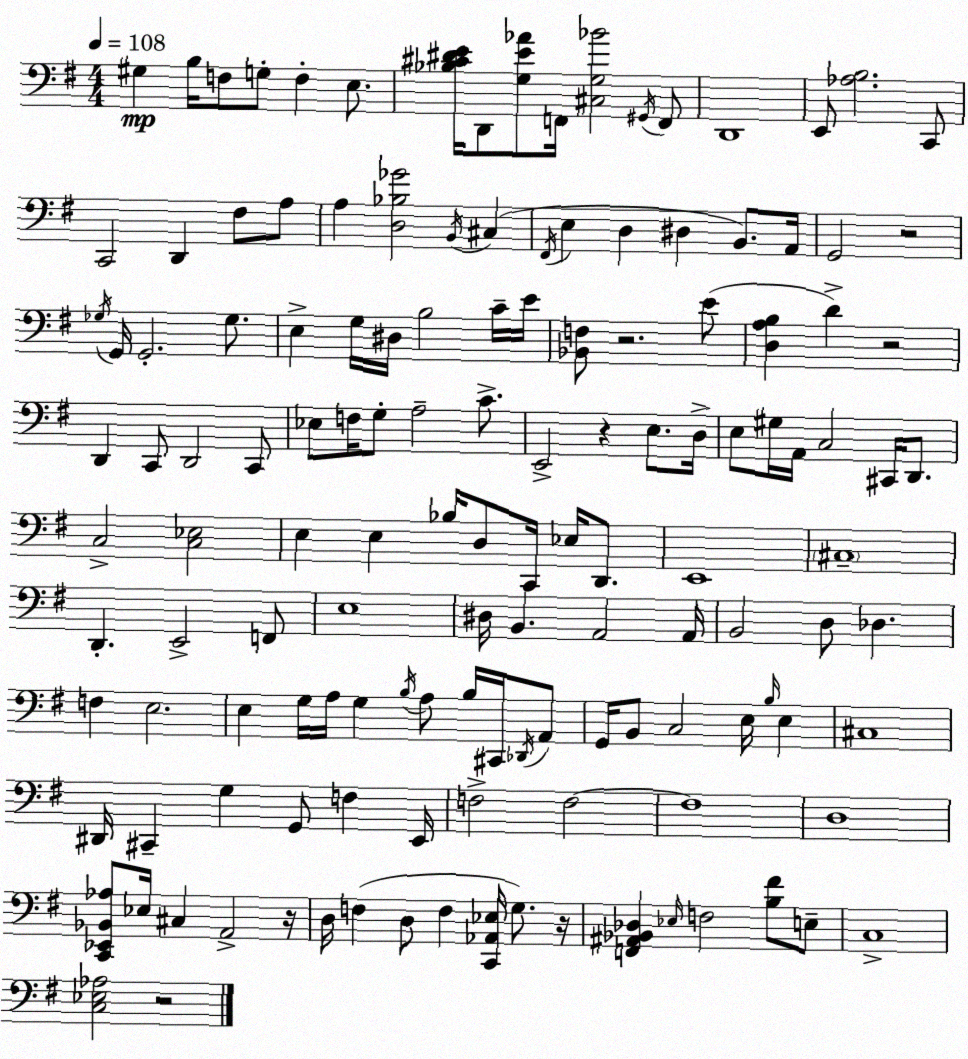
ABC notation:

X:1
T:
M:4/4
L:1/8
Q:1/4=108
K:Em clef=bass
!mp!^G,2 B,/2 =F, .=G, .=F,2 E,3/2 | [_B,^C^DE]/2 =D,, [G,E_A] =F,,/2 [^C,G,_B]4 {/^G,,/2} =F,, | D,,8 | E,, [_A,B,]6 C,, |
C,,4 D,,2 F, A, | A,2 [D,_B,_G]4 {/=B,,/2} (^C,2 | {/F,,/2} E,2 D,2 ^D,2 B,,3/2) A,,/2 | G,,4 z4 |
{/_G,/2} =G,,/2 .=G,,6 _G,3/2 | !accent!E,2 G,/2 ^D,/2 B,4 !tenuto!C/2 E/2 | [_B,,=F,] z6 (E | [D,A,B,]2 !accent!D2) z4 |
D,,2 C,, D,,4 C,, | _E, =F,/2 .G, !tenuto!A,4 !accent!C3/2 | !accent!E,,4 z2 E,3/2 !accent!D,/2 | E, ^G,/2 A,,/2 C,4 ^C,,/2 D,,3/2 |
!accent!C,4 [C,_E,]4 | E,2 E,2 _B,/2 D, C,,/2 _E,/2 D,,3/2 | E,,8 | !tenuto!^C,8 |
.D,,3 !accent!E,,4 =F,, | E,8 | ^D,/2 B,,3 A,,4 A,,/2 | B,,4 D, _D,3 |
=F,2 E,6 | E,2 G,/2 A,/2 G,2 {/B,/2} A, B,/2 ^C,,/2 {/_D,,/2} A,, | G,,/2 B,, C,4 E,/2 {B,/2} E,2 | ^C,8 |
^D,,/2 !tenuto!^C,,2 G,2 G,, =F,2 E,,/2 | !accent!=F,4 =F,4- | =F,8 | D,8 |
[C,,_E,,_B,,_A,] _E,/2 ^C,2 !accent!=A,,4 z/2 | D,/2 (=F,2 D, =F,2 [C,,_A,,_E,]/2 G,3/2) z/2 | [=F,,^A,,_B,,_D,]2 {_E,/2} =F,4 [=B,^F] !tenuto!=E, | !accent!C,8 |
[C,_E,_A,]4 z4 |]